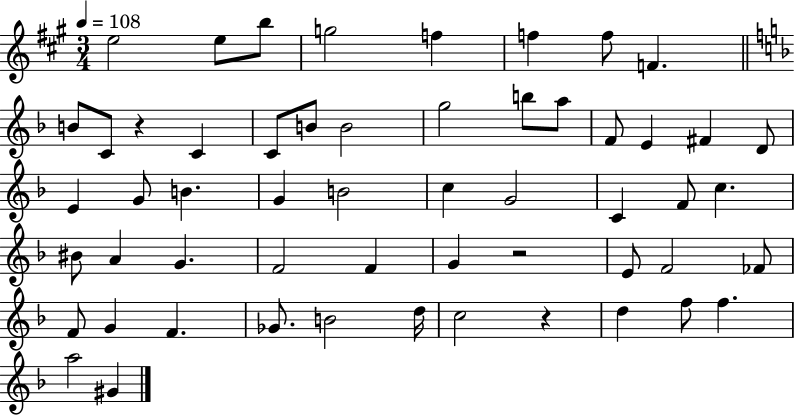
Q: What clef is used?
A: treble